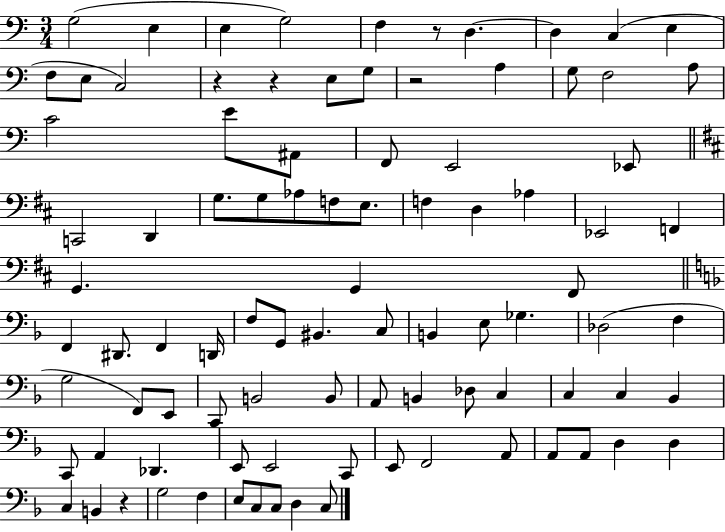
X:1
T:
M:3/4
L:1/8
K:C clef=bass
(G,4 E,2 | E,2 G,4) | F,2 z D,3- | D,2 (C,2 E,2 |
F, E, C,4) | z2 z2 E, G, | z4 A,2 | G, F,4 A, |
C4 E ^A,, | F,, E,,4 _E,, ||
K:D clef=bass
=C,,4 D,,2 | G,3/2 G, _A, =F, E,3/2 | =F,2 D,2 _A,2 | _E,,4 =F,,2 |
G,,3 G,,2 F,, ||
K:Dm clef=bass
F,,2 ^D,,3/2 F,,2 =D,,/2 | F, G,, ^B,,3 C, | =B,,2 E, _G,3 | (_D,4 F,2 |
G,4 F,,) E,, | C,, =B,,4 =B,, | A,, =B,,2 _D, C,2 | C,2 C,2 B,,2 |
C,, A,,2 _D,,3 | E,, E,,4 C,, | E,, F,,4 A,, | A,, A,, D,2 D,2 |
C,2 =B,,2 z2 | G,4 F,2 | E, C, C, D,2 C, |]